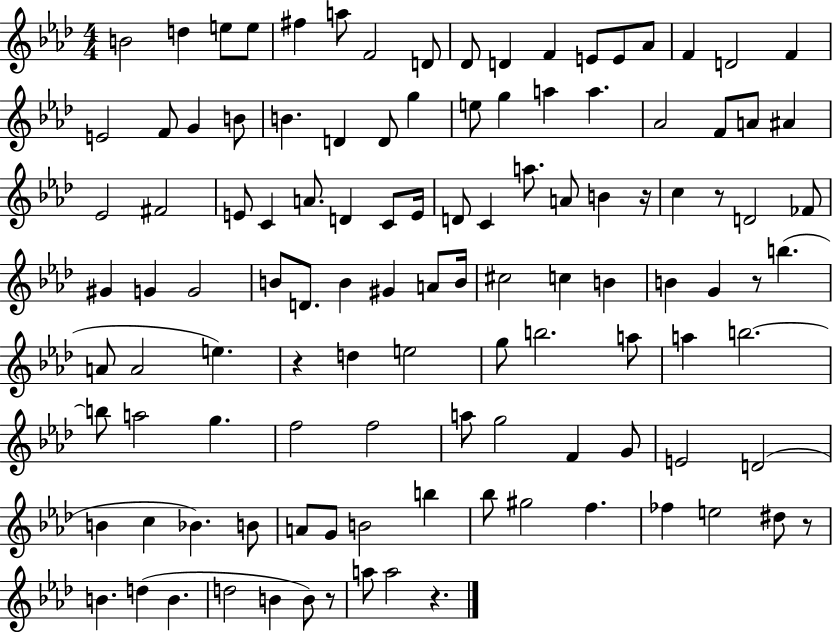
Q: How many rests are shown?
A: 7